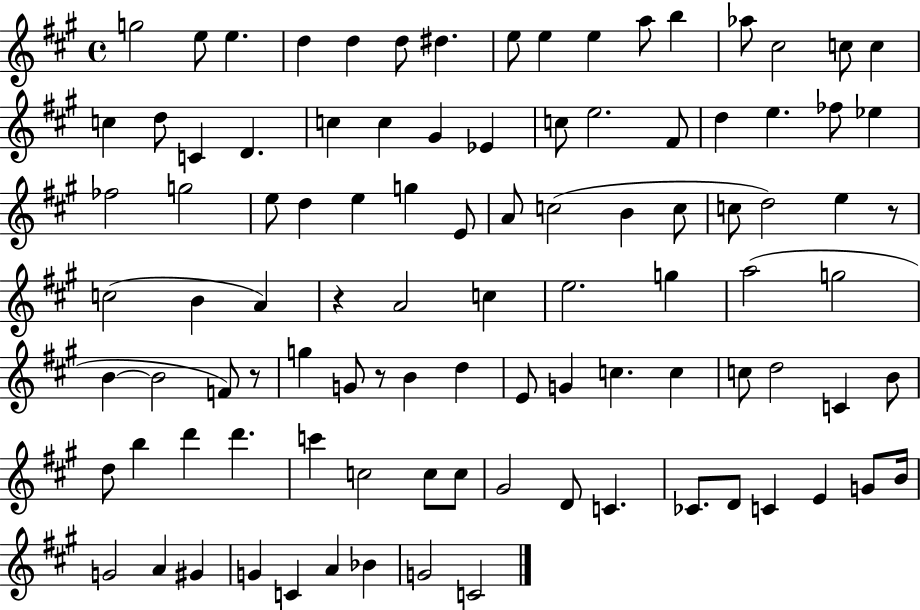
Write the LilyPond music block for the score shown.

{
  \clef treble
  \time 4/4
  \defaultTimeSignature
  \key a \major
  g''2 e''8 e''4. | d''4 d''4 d''8 dis''4. | e''8 e''4 e''4 a''8 b''4 | aes''8 cis''2 c''8 c''4 | \break c''4 d''8 c'4 d'4. | c''4 c''4 gis'4 ees'4 | c''8 e''2. fis'8 | d''4 e''4. fes''8 ees''4 | \break fes''2 g''2 | e''8 d''4 e''4 g''4 e'8 | a'8 c''2( b'4 c''8 | c''8 d''2) e''4 r8 | \break c''2( b'4 a'4) | r4 a'2 c''4 | e''2. g''4 | a''2( g''2 | \break b'4~ b'2 f'8) r8 | g''4 g'8 r8 b'4 d''4 | e'8 g'4 c''4. c''4 | c''8 d''2 c'4 b'8 | \break d''8 b''4 d'''4 d'''4. | c'''4 c''2 c''8 c''8 | gis'2 d'8 c'4. | ces'8. d'8 c'4 e'4 g'8 b'16 | \break g'2 a'4 gis'4 | g'4 c'4 a'4 bes'4 | g'2 c'2 | \bar "|."
}